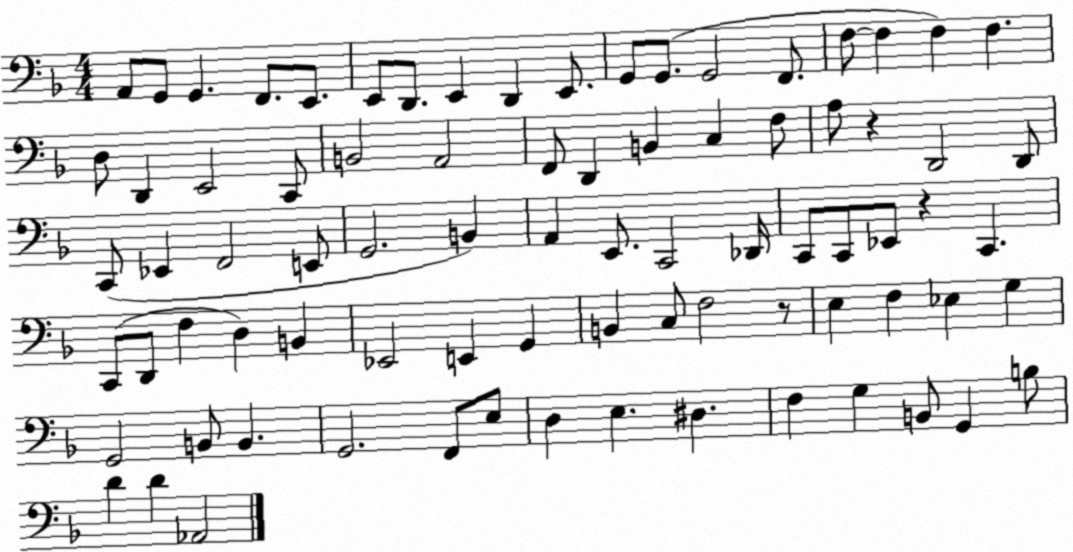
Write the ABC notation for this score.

X:1
T:
M:4/4
L:1/8
K:F clef=bass
A,, G,, G,,3 F,,3/2 E,,3/2 | E,, D,,3/2 E,,2 D,,2 E,,3/2 | G,, (G,,3/2 G,,4 F,,3/2 | F,- F,2 F,2) F,3 |
D, D,,2 E,,4 C,, | =B,,4 A,,4 | F,, D,,2 =B,,2 C,2 F, | A, z2 D,,4 D,, |
(C,, _E,,2 F,,4 =E,, | G,,6 =B,,2) | A,,2 E,,3/2 C,,4 _D,,/2 | C,, C,, _E,, z2 C,,3 |
(C,, D,, F,2 D,2) =B,,2 | _E,,4 =E,,2 G,,2 | =B,,2 C, F,4 z | E,2 F,2 _E,2 G,2 |
G,,4 =B,, =B,,3 | G,,6 F,, E, | D,2 E,3 ^D,3 | F,2 G,2 =B,, G,,2 =B, |
D2 D2 _A,,4 |]